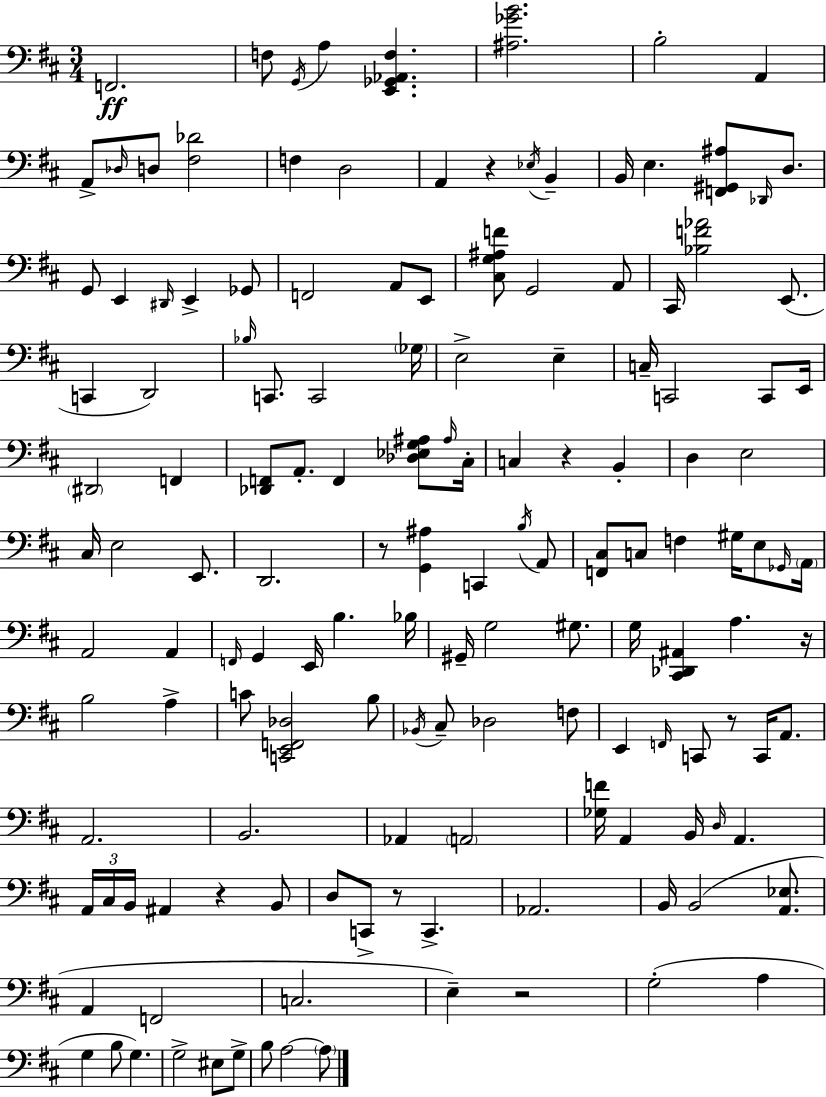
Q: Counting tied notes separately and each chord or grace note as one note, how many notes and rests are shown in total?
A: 146